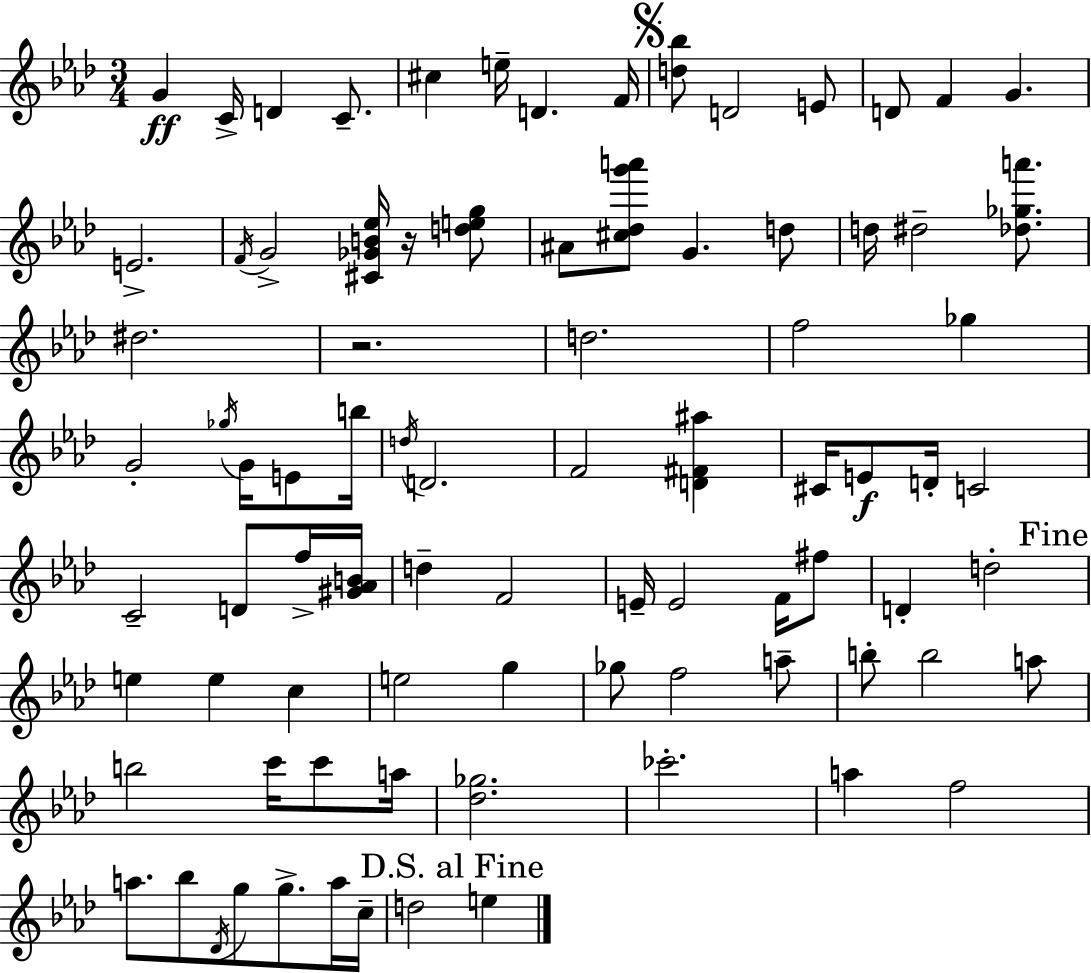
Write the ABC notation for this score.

X:1
T:
M:3/4
L:1/8
K:Fm
!ff!G2 !accent!C/2 =D2 !tenuto!C3/2 | ^c2 !tenuto!=e/2 =D3 F/2 !segno!| [=db] =D4 =E | =D F2 G3 |
!accent!=E6 | {/F/2} !accent!G4 [^C_G=Be]/2 z/2 [=d=e=g] | ^A [^cdg'=a'] G3 =d | =d/2 !tenuto!^d4 [_d_g=a']3/2 |
^d6 | z6 | =d6 | f4 _g2 |
.G4 {/_g/2} =G/2 =E =b/2 | {/=d/2} =D6 | F4 [=D^F^a]2 | ^C/2 !f!=E .=D/2 =C4 |
!tenuto!C4 =D !accent!f/2 [^GA=B]/2 | !tenuto!=d2 F4 | !tenuto!=E/2 =E4 F/2 ^f | .=D2 .=d4 "^Fine"|
=e2 =e2 c2 | =e4 g2 | _g f4 !tenuto!=a | .=b =b4 =a |
=b4 c'/2 c' =a/2 | [d_g]6 | ._c'6 | =a2 f4 |
=a3/2 b {/D/2} g !accent!g3/2 =a/2 !tenuto!c/2 | =d4 =e2 "^D.S. al Fine"|]